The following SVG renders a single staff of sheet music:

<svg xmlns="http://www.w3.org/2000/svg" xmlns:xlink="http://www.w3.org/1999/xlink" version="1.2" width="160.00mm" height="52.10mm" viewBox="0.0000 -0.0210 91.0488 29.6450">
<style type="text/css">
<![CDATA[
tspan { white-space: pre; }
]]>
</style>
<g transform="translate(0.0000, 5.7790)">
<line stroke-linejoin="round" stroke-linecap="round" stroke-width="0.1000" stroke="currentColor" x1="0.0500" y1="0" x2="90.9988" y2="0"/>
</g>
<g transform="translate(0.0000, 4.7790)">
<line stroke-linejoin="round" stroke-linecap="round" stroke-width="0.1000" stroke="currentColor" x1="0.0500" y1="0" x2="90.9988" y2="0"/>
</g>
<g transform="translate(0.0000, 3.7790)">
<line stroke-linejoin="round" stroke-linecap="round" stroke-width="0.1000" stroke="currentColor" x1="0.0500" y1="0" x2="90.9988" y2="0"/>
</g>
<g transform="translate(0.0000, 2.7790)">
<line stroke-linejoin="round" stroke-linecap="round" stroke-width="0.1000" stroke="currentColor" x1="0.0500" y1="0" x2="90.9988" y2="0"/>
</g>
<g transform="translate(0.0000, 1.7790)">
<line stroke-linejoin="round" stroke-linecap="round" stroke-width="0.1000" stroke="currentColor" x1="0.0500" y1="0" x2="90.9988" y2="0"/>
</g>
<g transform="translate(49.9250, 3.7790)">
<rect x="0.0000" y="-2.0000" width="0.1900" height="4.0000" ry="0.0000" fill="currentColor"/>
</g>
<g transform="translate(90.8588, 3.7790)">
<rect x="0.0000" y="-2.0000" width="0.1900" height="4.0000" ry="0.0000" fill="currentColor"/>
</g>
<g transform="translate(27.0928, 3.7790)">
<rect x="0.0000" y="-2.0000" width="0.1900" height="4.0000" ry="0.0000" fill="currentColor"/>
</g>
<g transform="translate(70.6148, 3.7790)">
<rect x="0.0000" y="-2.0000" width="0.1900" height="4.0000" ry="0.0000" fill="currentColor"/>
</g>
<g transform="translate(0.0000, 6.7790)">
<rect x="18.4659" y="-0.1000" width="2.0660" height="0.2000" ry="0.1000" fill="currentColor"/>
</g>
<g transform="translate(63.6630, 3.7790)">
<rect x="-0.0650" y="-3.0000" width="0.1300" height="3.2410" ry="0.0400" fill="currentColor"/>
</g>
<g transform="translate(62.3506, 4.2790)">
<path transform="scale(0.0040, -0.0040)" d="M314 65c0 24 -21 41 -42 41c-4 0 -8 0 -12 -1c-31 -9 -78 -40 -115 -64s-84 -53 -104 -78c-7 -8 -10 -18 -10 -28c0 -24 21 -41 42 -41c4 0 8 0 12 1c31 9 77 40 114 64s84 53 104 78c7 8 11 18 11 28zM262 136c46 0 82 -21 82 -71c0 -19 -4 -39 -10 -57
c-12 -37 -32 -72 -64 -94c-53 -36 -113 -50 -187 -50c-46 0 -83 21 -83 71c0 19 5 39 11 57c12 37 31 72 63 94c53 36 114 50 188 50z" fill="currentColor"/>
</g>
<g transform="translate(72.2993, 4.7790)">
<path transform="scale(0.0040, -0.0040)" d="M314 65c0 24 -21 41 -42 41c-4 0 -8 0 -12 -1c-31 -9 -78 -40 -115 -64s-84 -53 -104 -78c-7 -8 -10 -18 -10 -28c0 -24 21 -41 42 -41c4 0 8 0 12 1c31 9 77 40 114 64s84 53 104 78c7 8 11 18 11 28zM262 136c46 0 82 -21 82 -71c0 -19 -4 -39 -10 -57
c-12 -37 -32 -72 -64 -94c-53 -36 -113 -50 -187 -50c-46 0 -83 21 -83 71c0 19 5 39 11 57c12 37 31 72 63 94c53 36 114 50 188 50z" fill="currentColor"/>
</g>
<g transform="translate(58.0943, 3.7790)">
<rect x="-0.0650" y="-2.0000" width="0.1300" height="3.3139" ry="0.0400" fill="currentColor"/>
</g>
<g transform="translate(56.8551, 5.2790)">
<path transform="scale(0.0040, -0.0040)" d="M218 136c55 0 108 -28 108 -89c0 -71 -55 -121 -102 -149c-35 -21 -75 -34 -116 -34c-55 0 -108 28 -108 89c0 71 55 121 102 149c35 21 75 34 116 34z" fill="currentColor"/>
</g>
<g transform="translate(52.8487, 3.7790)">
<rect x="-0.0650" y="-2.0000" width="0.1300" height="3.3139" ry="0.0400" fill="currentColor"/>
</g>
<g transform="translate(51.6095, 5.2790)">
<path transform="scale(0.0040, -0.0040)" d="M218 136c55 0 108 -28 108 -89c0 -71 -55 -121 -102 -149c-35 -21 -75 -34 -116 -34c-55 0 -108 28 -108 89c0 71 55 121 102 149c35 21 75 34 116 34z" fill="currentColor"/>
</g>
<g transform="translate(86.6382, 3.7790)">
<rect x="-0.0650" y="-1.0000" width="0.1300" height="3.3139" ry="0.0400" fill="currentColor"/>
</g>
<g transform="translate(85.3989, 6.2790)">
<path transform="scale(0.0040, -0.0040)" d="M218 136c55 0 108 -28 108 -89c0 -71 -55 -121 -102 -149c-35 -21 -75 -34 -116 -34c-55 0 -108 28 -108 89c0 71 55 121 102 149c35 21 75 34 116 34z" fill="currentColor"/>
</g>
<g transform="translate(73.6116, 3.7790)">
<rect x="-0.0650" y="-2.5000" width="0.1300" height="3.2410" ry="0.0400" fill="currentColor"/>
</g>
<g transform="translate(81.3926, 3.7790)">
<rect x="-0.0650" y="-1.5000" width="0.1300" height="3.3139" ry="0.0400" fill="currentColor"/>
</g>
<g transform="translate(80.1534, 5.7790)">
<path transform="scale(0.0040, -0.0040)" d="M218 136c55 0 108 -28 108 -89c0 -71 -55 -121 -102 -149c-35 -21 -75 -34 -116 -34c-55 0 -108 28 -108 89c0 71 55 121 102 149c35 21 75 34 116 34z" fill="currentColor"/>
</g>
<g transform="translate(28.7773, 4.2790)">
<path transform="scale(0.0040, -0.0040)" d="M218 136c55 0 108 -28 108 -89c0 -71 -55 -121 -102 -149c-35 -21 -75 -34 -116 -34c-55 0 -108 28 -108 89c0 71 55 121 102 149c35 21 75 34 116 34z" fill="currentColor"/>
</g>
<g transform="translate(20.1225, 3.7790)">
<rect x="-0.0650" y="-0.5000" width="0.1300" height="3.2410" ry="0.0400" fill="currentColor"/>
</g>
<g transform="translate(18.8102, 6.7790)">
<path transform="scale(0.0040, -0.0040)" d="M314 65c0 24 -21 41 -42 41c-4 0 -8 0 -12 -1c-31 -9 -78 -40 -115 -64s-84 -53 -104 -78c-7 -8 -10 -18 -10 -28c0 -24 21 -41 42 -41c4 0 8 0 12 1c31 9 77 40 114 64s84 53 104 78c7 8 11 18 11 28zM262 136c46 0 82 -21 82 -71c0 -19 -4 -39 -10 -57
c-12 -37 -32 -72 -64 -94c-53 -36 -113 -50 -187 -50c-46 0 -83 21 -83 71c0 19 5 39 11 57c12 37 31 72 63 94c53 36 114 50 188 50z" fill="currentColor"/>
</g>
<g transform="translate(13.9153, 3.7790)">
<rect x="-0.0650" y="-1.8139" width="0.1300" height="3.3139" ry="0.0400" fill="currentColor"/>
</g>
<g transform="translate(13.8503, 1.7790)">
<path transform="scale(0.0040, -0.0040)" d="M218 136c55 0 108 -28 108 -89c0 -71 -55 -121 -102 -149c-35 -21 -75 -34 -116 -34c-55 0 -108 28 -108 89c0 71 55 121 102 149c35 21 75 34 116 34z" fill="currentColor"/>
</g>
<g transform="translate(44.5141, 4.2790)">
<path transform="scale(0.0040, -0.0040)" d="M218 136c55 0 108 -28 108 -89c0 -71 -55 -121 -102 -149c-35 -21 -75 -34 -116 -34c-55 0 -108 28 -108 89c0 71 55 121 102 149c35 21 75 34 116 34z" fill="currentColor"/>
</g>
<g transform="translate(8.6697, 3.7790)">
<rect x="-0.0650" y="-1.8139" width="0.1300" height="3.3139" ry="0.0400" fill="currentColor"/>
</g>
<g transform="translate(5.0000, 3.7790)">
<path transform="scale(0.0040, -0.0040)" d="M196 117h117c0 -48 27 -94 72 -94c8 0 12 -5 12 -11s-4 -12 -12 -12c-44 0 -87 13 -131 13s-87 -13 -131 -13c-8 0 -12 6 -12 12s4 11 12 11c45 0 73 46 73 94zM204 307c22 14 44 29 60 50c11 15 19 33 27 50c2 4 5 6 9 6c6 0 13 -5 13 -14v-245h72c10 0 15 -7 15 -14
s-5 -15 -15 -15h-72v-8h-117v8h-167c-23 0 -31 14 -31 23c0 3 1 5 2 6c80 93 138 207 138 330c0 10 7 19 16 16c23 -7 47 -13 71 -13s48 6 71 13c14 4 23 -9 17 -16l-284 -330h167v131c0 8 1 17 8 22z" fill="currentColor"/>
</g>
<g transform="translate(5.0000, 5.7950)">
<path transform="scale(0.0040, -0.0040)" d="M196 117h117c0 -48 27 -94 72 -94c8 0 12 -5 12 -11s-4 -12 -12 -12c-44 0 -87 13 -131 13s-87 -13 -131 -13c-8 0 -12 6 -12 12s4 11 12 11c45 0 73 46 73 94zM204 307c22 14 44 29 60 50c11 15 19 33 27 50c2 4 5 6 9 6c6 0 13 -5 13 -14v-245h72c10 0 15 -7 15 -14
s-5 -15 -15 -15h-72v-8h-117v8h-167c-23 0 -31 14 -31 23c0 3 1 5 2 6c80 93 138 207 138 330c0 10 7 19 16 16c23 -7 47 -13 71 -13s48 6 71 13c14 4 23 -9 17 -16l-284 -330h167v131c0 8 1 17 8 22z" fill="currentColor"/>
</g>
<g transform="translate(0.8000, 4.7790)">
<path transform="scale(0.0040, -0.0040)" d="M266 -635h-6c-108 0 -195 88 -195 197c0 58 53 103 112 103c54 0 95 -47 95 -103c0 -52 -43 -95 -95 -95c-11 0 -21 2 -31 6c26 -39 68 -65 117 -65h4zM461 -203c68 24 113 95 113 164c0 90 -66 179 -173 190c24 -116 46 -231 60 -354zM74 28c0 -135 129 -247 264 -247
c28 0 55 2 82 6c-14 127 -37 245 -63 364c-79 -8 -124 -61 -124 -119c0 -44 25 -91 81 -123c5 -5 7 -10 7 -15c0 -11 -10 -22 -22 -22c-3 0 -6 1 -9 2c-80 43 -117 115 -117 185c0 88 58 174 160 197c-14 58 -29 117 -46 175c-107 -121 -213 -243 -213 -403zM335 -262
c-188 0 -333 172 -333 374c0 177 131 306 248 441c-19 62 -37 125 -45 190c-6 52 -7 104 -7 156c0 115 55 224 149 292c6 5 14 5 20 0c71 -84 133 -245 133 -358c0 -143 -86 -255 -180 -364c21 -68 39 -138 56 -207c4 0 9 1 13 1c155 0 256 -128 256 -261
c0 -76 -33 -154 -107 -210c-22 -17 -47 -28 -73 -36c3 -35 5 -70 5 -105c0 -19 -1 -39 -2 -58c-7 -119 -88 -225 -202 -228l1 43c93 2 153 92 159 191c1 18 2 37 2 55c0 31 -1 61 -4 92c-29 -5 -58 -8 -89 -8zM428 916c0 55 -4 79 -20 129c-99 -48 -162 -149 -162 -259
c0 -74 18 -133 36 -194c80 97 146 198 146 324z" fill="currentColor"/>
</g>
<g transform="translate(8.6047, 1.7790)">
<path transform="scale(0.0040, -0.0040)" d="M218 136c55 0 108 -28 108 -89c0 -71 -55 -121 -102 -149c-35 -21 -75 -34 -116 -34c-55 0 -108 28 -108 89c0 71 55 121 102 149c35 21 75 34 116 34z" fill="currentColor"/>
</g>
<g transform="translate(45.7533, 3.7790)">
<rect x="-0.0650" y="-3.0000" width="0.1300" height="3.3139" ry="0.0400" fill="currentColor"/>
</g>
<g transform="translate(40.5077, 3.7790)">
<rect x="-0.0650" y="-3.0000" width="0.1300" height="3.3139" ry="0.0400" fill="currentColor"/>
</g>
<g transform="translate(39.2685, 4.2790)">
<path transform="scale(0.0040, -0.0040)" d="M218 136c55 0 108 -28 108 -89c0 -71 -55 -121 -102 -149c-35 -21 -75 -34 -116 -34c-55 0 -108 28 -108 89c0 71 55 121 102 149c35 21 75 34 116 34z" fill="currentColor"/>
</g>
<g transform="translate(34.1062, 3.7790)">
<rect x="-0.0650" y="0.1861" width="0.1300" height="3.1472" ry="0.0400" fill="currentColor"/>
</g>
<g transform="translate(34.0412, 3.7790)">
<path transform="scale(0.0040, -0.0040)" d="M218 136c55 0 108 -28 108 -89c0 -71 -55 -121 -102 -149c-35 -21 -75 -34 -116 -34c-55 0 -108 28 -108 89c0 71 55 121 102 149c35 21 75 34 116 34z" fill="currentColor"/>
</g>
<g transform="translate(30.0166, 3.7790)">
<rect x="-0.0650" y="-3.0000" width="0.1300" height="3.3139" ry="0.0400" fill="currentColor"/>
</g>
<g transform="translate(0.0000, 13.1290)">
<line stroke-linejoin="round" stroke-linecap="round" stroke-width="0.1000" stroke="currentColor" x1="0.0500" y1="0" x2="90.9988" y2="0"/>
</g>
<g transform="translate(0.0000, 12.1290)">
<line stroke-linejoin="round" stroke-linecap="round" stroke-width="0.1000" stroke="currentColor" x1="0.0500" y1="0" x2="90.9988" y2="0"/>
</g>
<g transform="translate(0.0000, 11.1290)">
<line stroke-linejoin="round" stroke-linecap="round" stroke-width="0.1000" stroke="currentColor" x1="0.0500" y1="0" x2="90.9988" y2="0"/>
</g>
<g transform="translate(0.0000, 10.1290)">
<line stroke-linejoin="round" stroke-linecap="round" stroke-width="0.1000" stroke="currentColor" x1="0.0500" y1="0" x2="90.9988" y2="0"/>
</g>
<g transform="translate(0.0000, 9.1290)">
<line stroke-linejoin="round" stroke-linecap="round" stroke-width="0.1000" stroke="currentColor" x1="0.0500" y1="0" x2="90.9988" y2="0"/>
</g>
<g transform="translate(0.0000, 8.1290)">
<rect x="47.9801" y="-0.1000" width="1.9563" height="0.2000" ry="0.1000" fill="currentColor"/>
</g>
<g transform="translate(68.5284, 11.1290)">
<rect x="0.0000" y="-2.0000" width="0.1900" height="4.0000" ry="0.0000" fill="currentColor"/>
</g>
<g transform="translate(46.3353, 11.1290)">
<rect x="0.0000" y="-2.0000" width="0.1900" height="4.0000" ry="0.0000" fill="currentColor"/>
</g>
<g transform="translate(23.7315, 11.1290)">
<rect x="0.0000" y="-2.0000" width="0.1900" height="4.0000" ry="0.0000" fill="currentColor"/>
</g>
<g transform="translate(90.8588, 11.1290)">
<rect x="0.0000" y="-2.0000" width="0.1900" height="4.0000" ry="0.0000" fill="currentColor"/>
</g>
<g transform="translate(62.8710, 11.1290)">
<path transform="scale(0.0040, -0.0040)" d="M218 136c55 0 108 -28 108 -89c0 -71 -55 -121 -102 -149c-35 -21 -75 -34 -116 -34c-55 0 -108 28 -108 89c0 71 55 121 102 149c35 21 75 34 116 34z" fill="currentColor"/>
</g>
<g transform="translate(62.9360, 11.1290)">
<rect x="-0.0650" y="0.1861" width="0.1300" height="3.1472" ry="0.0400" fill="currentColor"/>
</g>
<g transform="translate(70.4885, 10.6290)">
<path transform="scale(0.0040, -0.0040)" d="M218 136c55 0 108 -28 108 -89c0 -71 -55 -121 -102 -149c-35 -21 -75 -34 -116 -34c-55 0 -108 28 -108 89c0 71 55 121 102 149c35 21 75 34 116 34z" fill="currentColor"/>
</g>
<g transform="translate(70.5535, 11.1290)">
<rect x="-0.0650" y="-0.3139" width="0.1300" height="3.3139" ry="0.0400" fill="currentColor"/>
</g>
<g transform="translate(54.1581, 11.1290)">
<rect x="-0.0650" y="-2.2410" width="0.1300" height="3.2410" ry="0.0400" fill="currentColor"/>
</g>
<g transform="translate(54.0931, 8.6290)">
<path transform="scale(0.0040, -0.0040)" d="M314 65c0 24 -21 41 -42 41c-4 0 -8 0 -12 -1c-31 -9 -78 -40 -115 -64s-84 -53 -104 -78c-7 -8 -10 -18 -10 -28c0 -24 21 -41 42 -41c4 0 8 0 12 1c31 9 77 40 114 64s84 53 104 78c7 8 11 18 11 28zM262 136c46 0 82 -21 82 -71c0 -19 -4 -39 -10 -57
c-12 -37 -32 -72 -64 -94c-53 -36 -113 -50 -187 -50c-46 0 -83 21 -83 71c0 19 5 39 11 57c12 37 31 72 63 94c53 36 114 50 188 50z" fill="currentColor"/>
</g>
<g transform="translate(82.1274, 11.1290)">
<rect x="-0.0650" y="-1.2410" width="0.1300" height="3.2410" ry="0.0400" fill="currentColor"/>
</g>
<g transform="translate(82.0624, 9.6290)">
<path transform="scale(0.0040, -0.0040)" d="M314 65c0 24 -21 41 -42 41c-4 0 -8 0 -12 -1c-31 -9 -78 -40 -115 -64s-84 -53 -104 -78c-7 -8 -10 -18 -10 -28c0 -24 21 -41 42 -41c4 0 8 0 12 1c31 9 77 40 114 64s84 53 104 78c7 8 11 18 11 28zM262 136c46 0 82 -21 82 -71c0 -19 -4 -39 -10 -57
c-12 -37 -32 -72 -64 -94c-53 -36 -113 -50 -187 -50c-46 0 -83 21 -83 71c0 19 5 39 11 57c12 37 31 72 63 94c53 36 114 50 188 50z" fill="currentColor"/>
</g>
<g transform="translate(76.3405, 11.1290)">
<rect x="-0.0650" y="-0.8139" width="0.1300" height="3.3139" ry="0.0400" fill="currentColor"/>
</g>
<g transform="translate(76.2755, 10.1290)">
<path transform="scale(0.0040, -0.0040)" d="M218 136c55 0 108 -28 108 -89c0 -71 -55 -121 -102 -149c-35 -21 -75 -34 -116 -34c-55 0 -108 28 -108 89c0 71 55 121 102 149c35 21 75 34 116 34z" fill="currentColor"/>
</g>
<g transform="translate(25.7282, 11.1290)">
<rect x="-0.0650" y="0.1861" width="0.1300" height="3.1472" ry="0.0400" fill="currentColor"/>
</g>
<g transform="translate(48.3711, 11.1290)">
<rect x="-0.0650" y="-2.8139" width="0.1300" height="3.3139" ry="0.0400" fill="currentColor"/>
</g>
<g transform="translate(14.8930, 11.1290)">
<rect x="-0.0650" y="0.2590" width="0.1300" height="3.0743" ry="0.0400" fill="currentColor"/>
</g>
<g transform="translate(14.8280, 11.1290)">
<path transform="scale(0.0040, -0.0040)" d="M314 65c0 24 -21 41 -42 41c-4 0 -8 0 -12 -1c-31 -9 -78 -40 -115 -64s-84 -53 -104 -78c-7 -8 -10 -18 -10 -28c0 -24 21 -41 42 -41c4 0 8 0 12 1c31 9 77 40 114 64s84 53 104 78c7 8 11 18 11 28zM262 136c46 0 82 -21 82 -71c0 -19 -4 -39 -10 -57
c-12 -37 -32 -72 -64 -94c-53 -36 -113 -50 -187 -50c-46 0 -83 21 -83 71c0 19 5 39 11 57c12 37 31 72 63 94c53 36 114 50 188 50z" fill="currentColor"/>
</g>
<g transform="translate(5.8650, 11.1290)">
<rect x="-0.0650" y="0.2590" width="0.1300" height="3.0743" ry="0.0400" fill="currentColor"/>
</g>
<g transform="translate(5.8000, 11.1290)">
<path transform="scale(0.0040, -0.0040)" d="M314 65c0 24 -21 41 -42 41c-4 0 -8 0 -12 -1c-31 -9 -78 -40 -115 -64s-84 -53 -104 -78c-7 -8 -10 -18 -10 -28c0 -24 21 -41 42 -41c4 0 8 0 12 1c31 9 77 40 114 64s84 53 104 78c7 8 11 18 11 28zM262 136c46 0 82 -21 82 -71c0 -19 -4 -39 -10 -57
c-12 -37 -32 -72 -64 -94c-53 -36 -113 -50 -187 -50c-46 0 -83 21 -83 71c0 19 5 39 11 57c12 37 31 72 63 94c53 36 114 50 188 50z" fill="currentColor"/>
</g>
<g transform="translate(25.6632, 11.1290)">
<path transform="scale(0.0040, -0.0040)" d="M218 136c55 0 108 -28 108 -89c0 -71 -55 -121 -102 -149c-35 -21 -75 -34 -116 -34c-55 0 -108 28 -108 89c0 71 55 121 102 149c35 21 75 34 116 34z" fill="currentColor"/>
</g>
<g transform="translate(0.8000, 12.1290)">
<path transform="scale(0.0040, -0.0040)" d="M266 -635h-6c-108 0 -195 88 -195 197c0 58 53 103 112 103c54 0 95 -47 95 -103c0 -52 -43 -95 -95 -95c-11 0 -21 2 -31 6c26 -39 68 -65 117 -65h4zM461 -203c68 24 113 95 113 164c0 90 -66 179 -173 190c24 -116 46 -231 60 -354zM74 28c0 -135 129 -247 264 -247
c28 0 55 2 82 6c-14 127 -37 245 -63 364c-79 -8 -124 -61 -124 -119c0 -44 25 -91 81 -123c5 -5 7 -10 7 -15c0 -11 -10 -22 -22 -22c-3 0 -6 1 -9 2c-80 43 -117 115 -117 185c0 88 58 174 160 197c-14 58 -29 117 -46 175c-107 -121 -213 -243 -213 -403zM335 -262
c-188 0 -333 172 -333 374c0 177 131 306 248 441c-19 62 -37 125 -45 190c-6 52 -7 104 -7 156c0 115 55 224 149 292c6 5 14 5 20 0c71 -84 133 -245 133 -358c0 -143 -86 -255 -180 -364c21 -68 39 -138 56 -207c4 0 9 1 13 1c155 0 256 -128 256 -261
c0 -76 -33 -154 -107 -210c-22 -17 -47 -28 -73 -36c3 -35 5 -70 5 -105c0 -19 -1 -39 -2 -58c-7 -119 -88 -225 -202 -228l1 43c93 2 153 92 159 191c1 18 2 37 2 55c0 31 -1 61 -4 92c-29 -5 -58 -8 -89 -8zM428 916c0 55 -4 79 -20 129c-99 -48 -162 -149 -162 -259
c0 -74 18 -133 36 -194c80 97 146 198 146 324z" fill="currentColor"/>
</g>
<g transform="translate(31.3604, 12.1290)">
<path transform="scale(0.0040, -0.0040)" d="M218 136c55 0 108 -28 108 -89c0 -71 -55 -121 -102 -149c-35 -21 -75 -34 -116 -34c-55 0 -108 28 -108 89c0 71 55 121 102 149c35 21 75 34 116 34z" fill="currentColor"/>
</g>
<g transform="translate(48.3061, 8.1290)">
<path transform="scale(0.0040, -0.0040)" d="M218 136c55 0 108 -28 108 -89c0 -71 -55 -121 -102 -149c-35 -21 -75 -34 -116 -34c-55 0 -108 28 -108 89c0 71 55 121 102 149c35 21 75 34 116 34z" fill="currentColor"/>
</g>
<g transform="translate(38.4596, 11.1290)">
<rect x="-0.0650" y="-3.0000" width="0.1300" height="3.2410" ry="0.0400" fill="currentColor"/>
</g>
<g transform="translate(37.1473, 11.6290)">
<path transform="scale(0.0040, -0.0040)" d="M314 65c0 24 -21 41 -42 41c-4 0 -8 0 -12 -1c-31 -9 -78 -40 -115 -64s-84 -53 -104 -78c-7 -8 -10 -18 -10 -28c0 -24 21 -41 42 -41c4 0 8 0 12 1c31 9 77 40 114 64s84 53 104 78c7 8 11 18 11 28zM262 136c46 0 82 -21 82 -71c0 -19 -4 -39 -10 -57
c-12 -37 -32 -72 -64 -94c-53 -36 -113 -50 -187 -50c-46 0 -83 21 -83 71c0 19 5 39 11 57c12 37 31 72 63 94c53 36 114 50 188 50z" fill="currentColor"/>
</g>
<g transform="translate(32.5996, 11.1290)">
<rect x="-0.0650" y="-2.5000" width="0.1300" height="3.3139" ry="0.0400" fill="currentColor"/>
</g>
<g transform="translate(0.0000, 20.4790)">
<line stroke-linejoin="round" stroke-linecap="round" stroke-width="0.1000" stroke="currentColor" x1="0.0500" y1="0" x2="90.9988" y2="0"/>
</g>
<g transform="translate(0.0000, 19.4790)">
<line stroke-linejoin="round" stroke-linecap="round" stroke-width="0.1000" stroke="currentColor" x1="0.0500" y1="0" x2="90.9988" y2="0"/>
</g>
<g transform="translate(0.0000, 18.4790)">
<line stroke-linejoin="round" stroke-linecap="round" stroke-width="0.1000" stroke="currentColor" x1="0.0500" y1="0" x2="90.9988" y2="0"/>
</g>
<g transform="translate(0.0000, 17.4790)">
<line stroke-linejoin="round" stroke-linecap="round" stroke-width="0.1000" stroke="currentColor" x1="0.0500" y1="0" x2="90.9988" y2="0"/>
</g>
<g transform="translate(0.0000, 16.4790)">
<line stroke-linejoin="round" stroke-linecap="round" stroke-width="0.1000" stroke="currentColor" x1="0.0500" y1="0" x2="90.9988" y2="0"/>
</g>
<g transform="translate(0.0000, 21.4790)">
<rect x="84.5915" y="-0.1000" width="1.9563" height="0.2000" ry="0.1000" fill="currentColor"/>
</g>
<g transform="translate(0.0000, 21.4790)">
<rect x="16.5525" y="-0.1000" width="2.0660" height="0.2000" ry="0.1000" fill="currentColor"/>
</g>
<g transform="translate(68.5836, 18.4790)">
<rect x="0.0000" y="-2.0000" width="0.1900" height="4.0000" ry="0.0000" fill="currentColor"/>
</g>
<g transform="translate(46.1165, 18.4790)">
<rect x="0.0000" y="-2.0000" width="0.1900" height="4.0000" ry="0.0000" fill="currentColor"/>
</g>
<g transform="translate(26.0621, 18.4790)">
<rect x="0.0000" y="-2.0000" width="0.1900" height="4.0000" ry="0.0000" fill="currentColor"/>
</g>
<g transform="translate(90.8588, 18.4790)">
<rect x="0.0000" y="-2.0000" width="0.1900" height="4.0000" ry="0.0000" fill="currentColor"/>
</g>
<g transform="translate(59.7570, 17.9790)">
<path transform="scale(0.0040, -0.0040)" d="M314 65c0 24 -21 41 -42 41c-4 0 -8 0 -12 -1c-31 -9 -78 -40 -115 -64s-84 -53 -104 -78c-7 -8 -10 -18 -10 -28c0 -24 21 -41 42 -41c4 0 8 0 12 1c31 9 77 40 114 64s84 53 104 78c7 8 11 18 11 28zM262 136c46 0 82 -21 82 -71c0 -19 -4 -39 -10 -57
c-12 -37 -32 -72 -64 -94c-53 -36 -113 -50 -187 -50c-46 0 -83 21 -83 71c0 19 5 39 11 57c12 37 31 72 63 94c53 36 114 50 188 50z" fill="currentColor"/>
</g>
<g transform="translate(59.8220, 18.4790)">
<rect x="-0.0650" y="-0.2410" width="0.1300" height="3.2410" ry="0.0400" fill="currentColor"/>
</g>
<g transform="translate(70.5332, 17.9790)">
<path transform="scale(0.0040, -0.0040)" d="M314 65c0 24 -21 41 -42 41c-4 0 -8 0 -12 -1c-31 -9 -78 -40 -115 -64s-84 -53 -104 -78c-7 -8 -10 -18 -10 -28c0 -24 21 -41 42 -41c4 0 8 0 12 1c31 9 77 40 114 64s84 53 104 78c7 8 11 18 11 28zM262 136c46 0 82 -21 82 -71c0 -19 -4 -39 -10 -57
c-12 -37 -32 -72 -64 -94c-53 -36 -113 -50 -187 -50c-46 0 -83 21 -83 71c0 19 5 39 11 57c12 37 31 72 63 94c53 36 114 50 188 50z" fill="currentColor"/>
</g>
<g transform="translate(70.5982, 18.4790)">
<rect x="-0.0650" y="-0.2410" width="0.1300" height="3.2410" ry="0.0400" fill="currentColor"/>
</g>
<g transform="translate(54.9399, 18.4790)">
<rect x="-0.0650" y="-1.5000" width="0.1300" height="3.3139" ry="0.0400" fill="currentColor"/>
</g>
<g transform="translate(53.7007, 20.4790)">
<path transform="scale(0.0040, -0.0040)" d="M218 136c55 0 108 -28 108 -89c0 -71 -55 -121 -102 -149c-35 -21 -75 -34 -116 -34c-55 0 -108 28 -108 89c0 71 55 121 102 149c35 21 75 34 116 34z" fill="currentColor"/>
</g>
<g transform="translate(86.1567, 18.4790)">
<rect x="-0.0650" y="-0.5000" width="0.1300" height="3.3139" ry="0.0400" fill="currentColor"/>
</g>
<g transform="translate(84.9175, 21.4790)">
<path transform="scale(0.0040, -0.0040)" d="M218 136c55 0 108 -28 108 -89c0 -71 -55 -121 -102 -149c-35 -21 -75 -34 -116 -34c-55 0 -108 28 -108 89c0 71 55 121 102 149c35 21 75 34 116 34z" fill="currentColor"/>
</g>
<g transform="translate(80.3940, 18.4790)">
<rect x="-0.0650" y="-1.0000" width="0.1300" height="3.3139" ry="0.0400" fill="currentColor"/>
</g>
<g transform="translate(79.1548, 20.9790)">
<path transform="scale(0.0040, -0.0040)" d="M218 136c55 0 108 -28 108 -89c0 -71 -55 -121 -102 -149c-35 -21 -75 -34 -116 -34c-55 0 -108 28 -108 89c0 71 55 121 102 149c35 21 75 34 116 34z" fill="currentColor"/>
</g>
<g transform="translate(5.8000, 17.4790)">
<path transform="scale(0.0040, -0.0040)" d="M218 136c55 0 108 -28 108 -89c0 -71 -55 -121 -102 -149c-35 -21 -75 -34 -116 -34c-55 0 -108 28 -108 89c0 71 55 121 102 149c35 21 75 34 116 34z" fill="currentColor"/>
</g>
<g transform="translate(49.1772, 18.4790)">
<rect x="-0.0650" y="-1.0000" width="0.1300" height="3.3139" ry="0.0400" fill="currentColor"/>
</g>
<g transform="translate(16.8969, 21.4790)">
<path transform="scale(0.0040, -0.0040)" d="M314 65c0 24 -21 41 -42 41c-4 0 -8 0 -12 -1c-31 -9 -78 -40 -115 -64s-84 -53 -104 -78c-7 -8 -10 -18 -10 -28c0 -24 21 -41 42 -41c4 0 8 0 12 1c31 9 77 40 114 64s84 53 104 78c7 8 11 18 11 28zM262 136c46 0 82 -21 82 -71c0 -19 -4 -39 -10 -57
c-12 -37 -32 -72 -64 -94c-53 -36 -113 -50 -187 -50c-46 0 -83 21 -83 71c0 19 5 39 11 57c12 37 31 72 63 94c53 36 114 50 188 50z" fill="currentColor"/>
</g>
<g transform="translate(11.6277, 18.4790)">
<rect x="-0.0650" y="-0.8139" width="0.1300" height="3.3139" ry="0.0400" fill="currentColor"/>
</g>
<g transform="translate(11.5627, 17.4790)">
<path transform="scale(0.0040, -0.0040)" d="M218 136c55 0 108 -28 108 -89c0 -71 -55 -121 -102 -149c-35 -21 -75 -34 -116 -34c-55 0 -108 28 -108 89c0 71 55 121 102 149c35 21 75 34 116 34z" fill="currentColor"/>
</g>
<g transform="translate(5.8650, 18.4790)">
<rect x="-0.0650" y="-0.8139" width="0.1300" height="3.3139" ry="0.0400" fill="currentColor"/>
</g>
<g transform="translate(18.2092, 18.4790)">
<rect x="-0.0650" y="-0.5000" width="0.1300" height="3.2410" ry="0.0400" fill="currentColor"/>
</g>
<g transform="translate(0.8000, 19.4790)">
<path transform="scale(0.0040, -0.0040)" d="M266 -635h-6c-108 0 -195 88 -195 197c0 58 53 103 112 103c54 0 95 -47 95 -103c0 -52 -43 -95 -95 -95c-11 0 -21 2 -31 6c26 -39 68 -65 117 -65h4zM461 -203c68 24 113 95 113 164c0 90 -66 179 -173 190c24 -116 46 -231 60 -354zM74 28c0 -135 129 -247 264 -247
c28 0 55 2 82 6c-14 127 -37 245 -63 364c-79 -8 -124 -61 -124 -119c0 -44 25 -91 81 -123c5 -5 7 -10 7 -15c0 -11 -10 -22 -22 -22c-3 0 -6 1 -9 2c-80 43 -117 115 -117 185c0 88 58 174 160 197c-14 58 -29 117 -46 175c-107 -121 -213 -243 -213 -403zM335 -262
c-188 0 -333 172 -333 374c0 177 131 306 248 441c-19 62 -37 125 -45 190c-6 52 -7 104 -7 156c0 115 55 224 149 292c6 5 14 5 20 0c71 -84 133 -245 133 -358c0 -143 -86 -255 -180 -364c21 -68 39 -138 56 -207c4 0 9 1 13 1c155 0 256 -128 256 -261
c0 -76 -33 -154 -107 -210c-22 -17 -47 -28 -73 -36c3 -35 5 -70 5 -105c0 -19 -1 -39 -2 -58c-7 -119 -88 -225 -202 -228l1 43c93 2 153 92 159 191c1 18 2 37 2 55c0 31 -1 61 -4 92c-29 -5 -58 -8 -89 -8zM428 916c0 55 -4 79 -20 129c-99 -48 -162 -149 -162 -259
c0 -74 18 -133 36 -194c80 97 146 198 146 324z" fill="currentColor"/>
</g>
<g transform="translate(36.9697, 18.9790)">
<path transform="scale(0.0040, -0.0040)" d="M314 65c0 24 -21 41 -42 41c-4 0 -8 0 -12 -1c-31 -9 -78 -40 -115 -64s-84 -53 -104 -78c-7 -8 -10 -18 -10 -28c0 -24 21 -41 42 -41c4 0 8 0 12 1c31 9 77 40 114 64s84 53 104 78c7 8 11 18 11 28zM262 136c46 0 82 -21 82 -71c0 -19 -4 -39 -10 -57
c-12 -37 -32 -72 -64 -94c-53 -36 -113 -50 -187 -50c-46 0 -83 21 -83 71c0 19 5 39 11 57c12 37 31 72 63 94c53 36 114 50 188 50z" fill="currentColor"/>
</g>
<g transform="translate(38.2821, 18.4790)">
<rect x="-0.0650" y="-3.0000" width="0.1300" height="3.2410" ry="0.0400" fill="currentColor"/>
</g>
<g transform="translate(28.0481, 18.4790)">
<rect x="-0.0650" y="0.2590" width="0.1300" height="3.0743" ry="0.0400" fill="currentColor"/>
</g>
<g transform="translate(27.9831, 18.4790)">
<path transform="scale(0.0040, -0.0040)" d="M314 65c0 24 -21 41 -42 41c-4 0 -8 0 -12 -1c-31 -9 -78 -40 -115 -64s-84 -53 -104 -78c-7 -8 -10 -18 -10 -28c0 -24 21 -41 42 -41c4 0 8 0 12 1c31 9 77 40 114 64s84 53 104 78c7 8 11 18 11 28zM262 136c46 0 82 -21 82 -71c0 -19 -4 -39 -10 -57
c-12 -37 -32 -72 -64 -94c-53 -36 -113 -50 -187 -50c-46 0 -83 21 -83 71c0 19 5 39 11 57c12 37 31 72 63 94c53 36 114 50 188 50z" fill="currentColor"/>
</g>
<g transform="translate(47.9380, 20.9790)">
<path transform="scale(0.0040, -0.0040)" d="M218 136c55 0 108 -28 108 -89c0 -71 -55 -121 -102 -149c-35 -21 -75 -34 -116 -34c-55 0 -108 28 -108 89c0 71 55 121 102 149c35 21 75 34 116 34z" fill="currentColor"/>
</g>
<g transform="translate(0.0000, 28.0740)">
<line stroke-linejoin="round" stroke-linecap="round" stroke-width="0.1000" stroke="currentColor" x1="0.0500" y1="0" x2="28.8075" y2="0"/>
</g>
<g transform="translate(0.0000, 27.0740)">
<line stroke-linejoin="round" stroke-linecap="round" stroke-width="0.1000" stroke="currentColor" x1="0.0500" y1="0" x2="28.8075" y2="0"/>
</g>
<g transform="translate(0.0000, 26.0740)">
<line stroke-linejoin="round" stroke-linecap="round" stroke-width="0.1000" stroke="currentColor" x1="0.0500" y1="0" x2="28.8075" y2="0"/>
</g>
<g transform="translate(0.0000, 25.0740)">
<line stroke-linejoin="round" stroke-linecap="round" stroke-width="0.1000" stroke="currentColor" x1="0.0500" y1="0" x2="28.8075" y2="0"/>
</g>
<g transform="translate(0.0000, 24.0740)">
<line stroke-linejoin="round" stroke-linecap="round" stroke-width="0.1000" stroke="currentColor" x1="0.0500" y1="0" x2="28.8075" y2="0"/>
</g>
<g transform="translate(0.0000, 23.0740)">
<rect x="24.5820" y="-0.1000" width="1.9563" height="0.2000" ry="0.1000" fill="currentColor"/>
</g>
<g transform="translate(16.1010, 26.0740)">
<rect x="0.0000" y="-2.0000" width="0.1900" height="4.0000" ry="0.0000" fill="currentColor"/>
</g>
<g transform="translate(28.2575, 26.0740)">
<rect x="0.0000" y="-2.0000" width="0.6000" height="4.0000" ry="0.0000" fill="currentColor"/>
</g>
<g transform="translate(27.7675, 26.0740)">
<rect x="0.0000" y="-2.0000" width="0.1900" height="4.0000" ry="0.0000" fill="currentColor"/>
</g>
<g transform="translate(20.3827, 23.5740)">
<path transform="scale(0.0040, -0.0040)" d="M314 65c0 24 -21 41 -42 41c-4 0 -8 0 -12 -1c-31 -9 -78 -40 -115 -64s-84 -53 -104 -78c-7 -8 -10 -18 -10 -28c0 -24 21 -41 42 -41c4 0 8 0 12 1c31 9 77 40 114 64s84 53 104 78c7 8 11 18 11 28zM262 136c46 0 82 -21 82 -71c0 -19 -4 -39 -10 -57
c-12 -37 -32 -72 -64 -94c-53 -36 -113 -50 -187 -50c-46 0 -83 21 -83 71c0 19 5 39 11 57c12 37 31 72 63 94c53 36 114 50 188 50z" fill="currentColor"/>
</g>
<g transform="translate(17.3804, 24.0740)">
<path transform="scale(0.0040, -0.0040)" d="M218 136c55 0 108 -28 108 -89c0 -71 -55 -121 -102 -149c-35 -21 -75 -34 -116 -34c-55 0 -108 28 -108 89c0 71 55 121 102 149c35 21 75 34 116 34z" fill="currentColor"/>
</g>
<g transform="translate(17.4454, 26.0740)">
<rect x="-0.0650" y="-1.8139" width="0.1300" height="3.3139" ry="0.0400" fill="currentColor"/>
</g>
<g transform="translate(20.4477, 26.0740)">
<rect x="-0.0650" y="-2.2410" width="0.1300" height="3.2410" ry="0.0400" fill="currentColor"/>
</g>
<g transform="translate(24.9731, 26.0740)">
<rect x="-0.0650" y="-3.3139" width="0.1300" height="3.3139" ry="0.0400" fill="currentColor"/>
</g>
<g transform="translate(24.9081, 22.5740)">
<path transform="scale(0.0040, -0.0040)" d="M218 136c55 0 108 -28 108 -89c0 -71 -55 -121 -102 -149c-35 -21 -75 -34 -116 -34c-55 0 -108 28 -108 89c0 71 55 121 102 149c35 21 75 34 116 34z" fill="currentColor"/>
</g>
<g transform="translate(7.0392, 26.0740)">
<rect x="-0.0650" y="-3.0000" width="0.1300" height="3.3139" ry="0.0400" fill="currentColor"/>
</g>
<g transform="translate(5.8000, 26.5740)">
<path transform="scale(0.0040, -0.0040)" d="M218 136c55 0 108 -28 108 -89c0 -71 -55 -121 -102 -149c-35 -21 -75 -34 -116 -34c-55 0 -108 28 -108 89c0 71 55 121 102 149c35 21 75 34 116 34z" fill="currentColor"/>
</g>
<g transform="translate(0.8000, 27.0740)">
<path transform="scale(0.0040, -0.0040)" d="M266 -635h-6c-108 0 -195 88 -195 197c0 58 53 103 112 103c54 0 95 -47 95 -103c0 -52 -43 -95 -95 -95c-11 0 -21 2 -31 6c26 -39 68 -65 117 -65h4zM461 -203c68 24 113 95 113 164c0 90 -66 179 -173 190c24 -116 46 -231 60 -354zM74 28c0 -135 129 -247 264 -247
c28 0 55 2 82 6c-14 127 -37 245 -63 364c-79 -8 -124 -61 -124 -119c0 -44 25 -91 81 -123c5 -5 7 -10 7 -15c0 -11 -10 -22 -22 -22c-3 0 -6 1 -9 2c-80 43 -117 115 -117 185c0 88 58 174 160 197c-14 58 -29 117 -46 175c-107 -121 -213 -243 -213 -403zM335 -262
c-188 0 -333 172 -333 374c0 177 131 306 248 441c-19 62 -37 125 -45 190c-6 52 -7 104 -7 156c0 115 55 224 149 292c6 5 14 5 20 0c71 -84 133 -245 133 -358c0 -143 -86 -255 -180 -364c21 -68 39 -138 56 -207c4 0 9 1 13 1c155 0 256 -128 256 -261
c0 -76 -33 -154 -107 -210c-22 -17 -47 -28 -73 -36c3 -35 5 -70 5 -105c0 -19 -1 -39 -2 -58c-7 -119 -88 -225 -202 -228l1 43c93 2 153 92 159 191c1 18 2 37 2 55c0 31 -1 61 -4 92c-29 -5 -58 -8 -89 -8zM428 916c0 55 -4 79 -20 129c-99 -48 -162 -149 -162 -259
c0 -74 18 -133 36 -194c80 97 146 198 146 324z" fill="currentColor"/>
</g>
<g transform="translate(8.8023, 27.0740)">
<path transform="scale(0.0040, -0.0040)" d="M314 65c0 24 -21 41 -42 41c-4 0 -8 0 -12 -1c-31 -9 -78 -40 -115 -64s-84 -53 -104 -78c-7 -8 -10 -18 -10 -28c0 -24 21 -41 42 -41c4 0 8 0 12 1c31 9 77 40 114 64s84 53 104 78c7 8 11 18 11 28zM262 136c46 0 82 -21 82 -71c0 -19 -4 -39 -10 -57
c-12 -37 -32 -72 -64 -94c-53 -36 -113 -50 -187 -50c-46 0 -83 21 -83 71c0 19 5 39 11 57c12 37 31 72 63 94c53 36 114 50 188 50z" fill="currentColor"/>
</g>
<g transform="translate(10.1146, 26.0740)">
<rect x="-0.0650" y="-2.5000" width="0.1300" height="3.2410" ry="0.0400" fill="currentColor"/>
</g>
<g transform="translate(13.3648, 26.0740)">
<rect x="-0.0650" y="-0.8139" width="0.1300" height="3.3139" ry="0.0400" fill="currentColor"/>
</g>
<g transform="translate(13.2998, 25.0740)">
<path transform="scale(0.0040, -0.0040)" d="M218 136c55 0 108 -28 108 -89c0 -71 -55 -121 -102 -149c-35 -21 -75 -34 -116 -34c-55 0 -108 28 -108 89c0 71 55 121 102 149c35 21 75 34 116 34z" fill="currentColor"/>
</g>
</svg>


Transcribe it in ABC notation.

X:1
T:
M:4/4
L:1/8
K:C
f2 f2 C4 | A2 B2 A2 A2 | F2 F2 A4 | G4 E2 D2 |
B4 B4 | B2 G2 A4 | a2 g4 B2 | c2 d2 e4 |
d2 d2 C4 | B4 A4 | D2 E2 c4 | c4 D2 C2 |
A2 G4 d2 | f2 g4 b2 |]